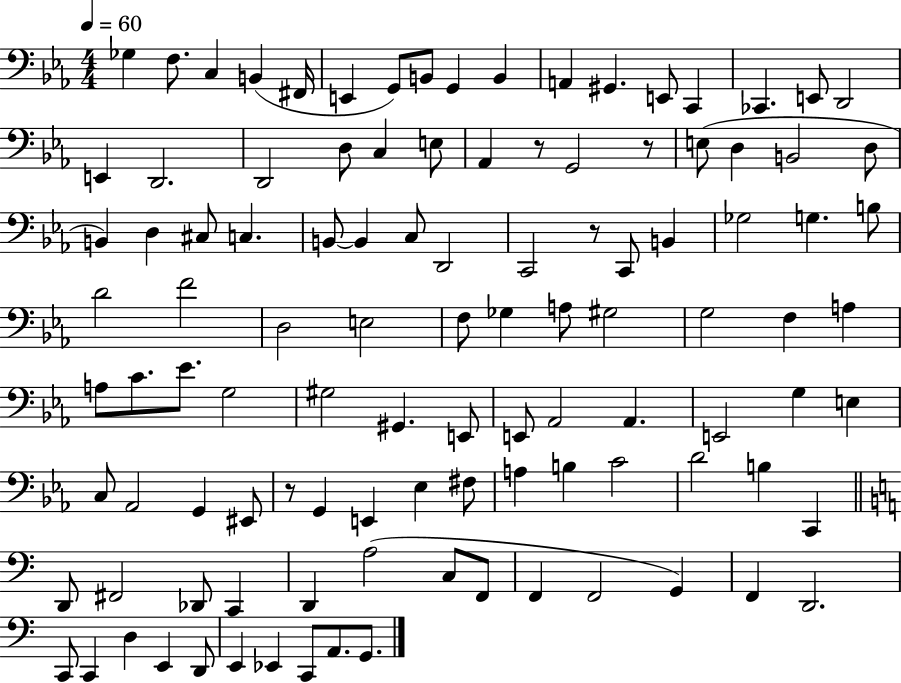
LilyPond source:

{
  \clef bass
  \numericTimeSignature
  \time 4/4
  \key ees \major
  \tempo 4 = 60
  ges4 f8. c4 b,4( fis,16 | e,4 g,8) b,8 g,4 b,4 | a,4 gis,4. e,8 c,4 | ces,4. e,8 d,2 | \break e,4 d,2. | d,2 d8 c4 e8 | aes,4 r8 g,2 r8 | e8( d4 b,2 d8 | \break b,4) d4 cis8 c4. | b,8~ b,4 c8 d,2 | c,2 r8 c,8 b,4 | ges2 g4. b8 | \break d'2 f'2 | d2 e2 | f8 ges4 a8 gis2 | g2 f4 a4 | \break a8 c'8. ees'8. g2 | gis2 gis,4. e,8 | e,8 aes,2 aes,4. | e,2 g4 e4 | \break c8 aes,2 g,4 eis,8 | r8 g,4 e,4 ees4 fis8 | a4 b4 c'2 | d'2 b4 c,4 | \break \bar "||" \break \key a \minor d,8 fis,2 des,8 c,4 | d,4 a2( c8 f,8 | f,4 f,2 g,4) | f,4 d,2. | \break c,8 c,4 d4 e,4 d,8 | e,4 ees,4 c,8 a,8. g,8. | \bar "|."
}